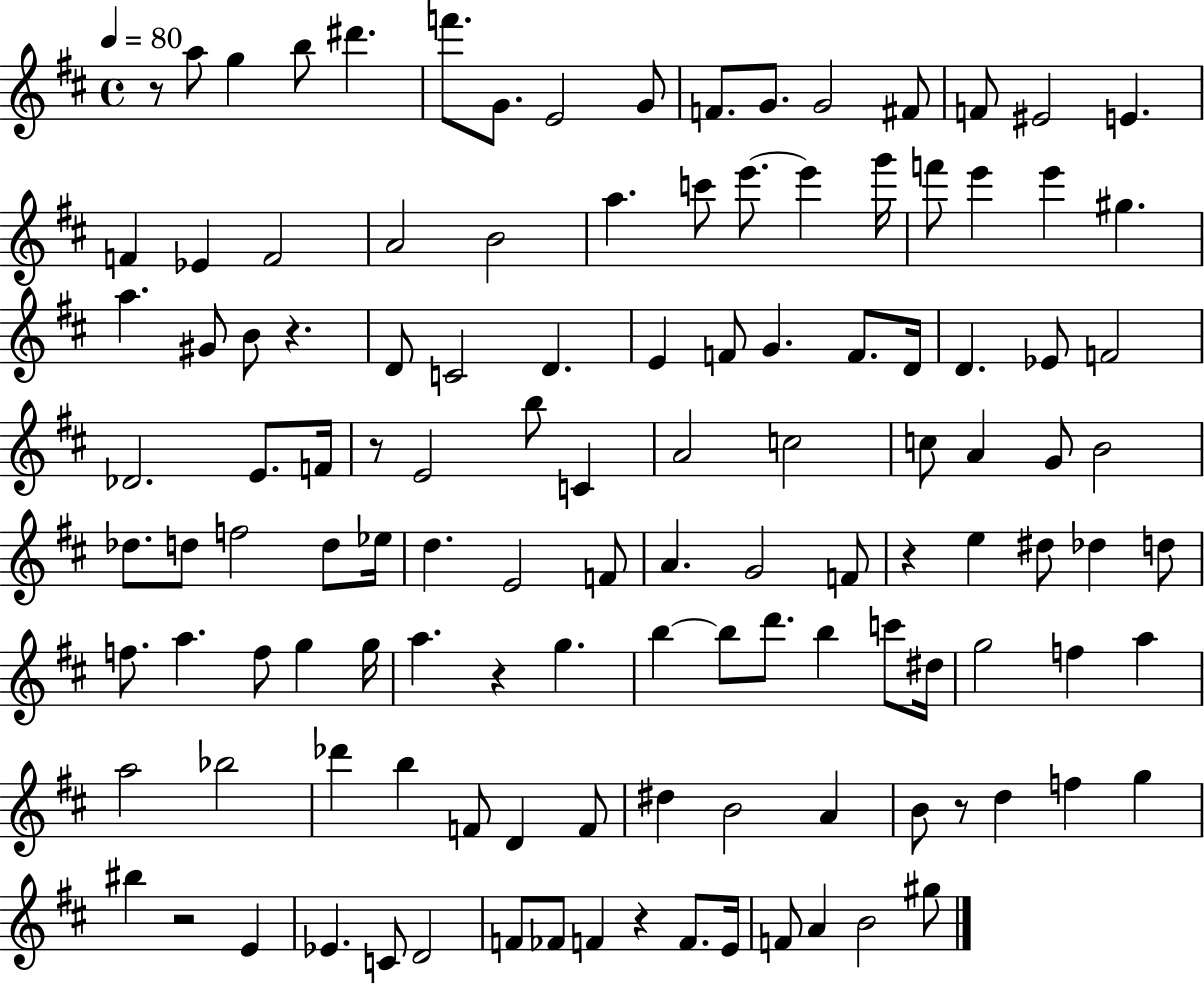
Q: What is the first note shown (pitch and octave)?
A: A5